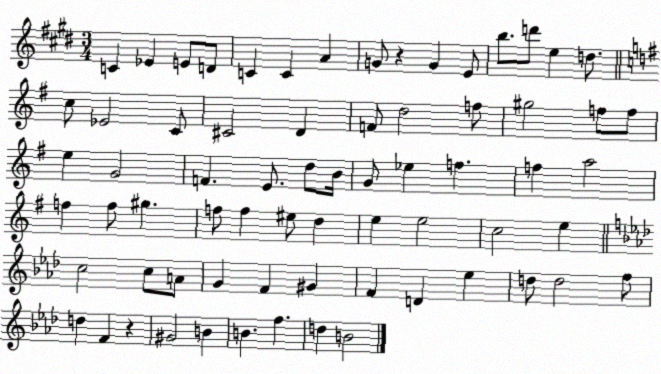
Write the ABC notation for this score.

X:1
T:
M:3/4
L:1/8
K:E
=C2 _E2 =E =D | =C2 =C2 A2 | =G z2 =G2 E | b3/2 =d' e2 =d3/2 ||
K:G
c _E4 C | ^C4 D2 | =F d4 =f | ^g4 =f =f |
e2 G4 | =F3 E3/2 d B/2 | G _e2 =f3 | =f2 a4 |
=f2 =f ^g3 | =f =f2 ^e d2 | e2 e4 | c4 e2 ||
K:Fm
c4 c =A | G2 F2 ^G2 | F2 =D2 e2 | =d =d4 f |
=d2 F2 z2 | ^G4 =B2 | =B3 f3 | =d2 =B4 |]